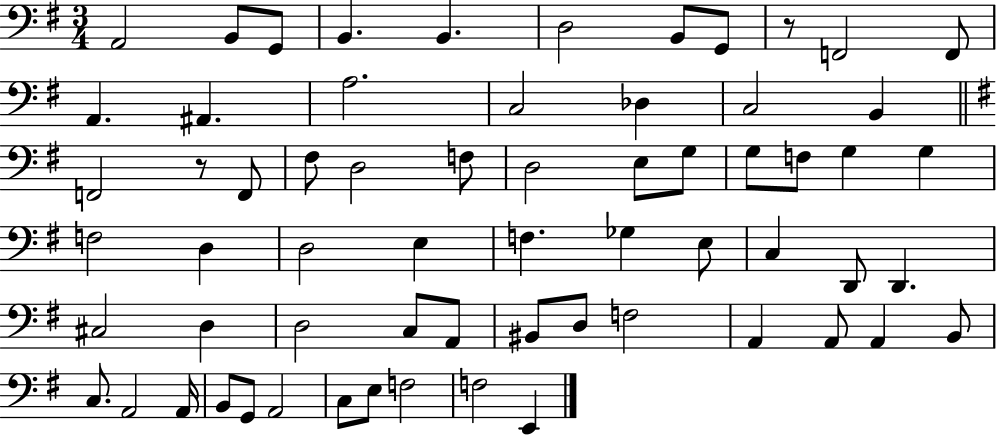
{
  \clef bass
  \numericTimeSignature
  \time 3/4
  \key g \major
  a,2 b,8 g,8 | b,4. b,4. | d2 b,8 g,8 | r8 f,2 f,8 | \break a,4. ais,4. | a2. | c2 des4 | c2 b,4 | \break \bar "||" \break \key e \minor f,2 r8 f,8 | fis8 d2 f8 | d2 e8 g8 | g8 f8 g4 g4 | \break f2 d4 | d2 e4 | f4. ges4 e8 | c4 d,8 d,4. | \break cis2 d4 | d2 c8 a,8 | bis,8 d8 f2 | a,4 a,8 a,4 b,8 | \break c8. a,2 a,16 | b,8 g,8 a,2 | c8 e8 f2 | f2 e,4 | \break \bar "|."
}